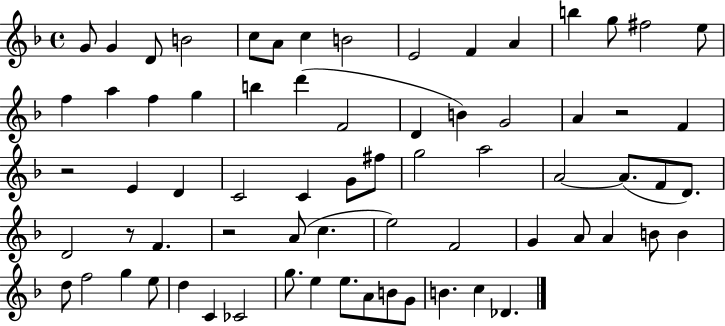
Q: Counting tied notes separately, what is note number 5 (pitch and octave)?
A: C5